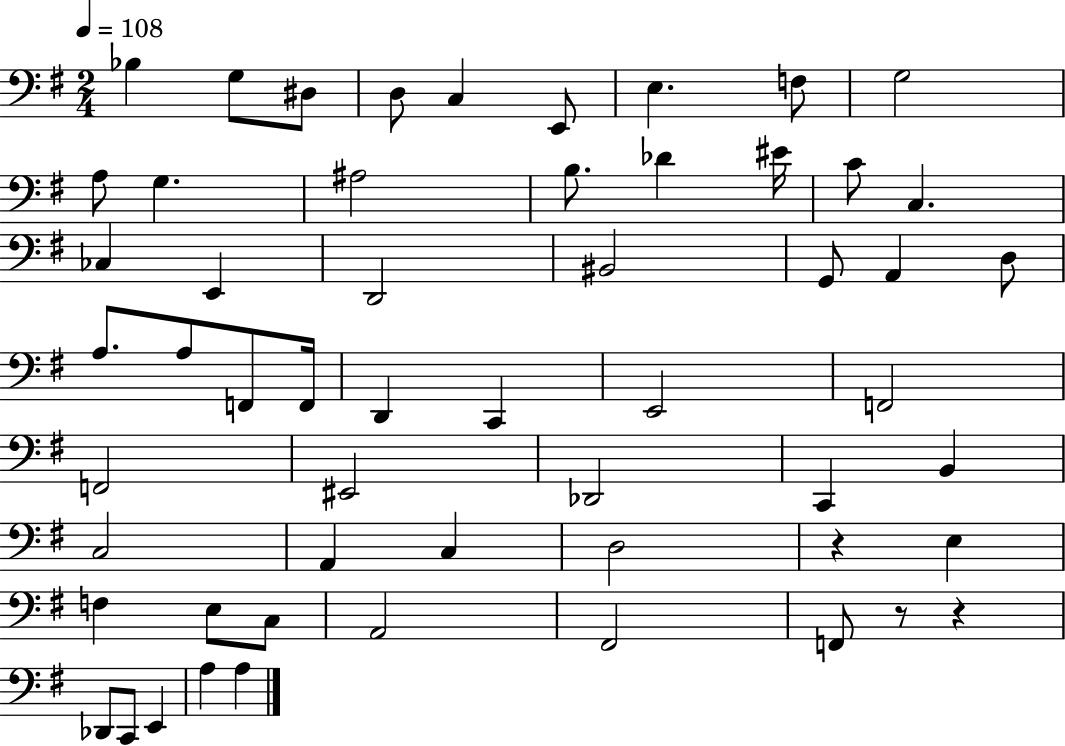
{
  \clef bass
  \numericTimeSignature
  \time 2/4
  \key g \major
  \tempo 4 = 108
  bes4 g8 dis8 | d8 c4 e,8 | e4. f8 | g2 | \break a8 g4. | ais2 | b8. des'4 eis'16 | c'8 c4. | \break ces4 e,4 | d,2 | bis,2 | g,8 a,4 d8 | \break a8. a8 f,8 f,16 | d,4 c,4 | e,2 | f,2 | \break f,2 | eis,2 | des,2 | c,4 b,4 | \break c2 | a,4 c4 | d2 | r4 e4 | \break f4 e8 c8 | a,2 | fis,2 | f,8 r8 r4 | \break des,8 c,8 e,4 | a4 a4 | \bar "|."
}